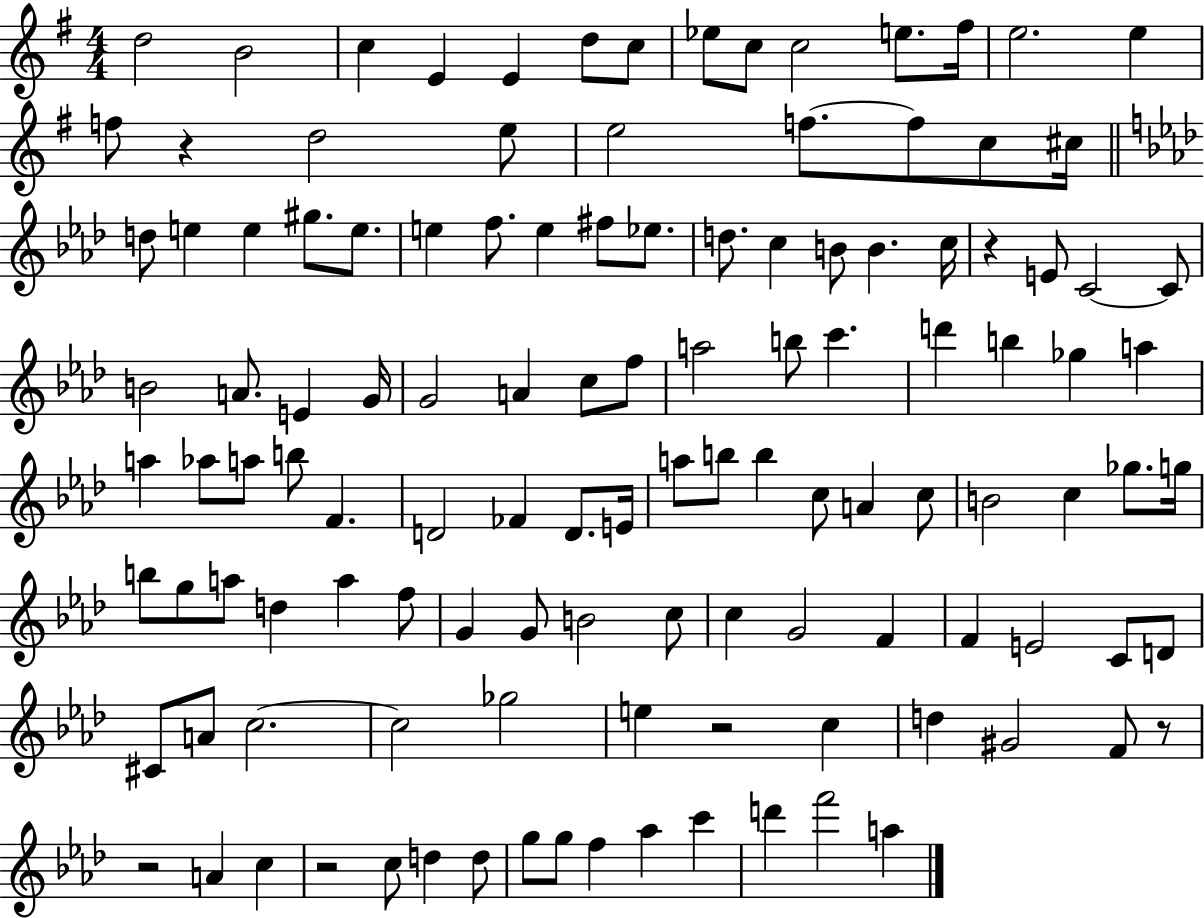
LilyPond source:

{
  \clef treble
  \numericTimeSignature
  \time 4/4
  \key g \major
  d''2 b'2 | c''4 e'4 e'4 d''8 c''8 | ees''8 c''8 c''2 e''8. fis''16 | e''2. e''4 | \break f''8 r4 d''2 e''8 | e''2 f''8.~ f''8 c''8 cis''16 | \bar "||" \break \key aes \major d''8 e''4 e''4 gis''8. e''8. | e''4 f''8. e''4 fis''8 ees''8. | d''8. c''4 b'8 b'4. c''16 | r4 e'8 c'2~ c'8 | \break b'2 a'8. e'4 g'16 | g'2 a'4 c''8 f''8 | a''2 b''8 c'''4. | d'''4 b''4 ges''4 a''4 | \break a''4 aes''8 a''8 b''8 f'4. | d'2 fes'4 d'8. e'16 | a''8 b''8 b''4 c''8 a'4 c''8 | b'2 c''4 ges''8. g''16 | \break b''8 g''8 a''8 d''4 a''4 f''8 | g'4 g'8 b'2 c''8 | c''4 g'2 f'4 | f'4 e'2 c'8 d'8 | \break cis'8 a'8 c''2.~ | c''2 ges''2 | e''4 r2 c''4 | d''4 gis'2 f'8 r8 | \break r2 a'4 c''4 | r2 c''8 d''4 d''8 | g''8 g''8 f''4 aes''4 c'''4 | d'''4 f'''2 a''4 | \break \bar "|."
}